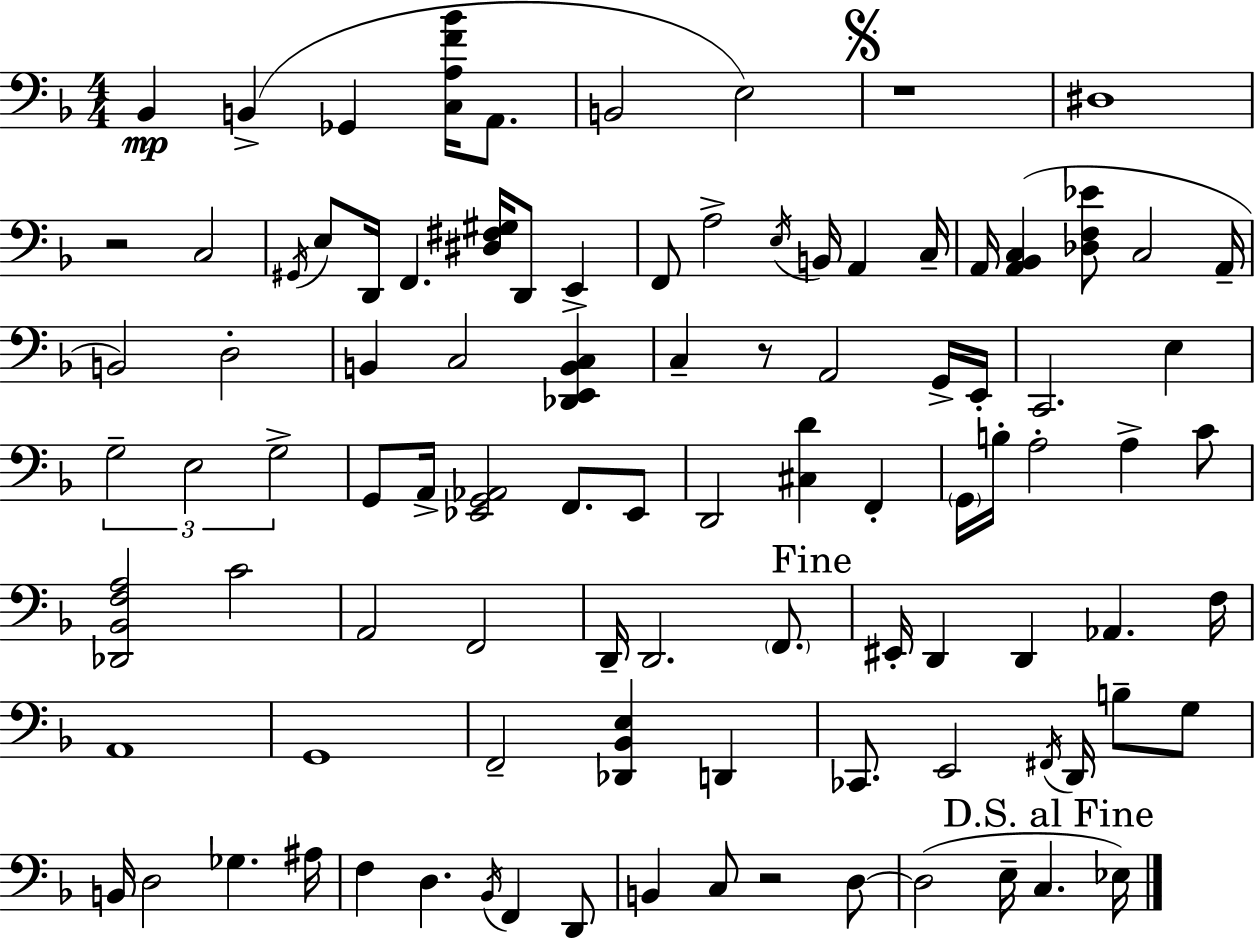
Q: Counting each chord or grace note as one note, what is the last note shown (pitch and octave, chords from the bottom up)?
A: Eb3